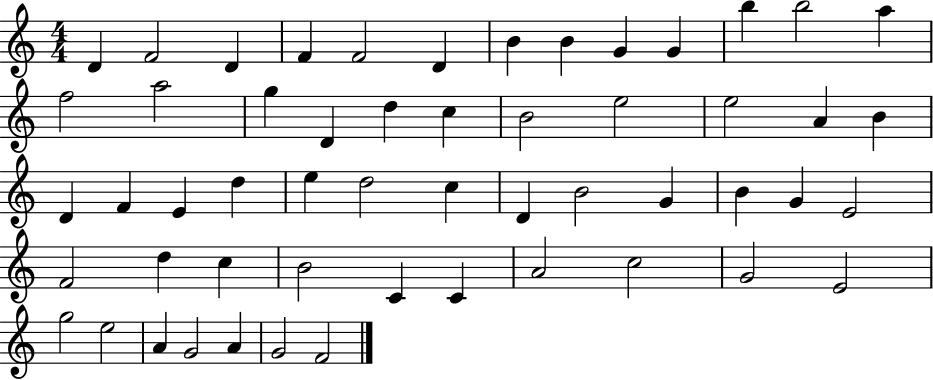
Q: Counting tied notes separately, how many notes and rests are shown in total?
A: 54